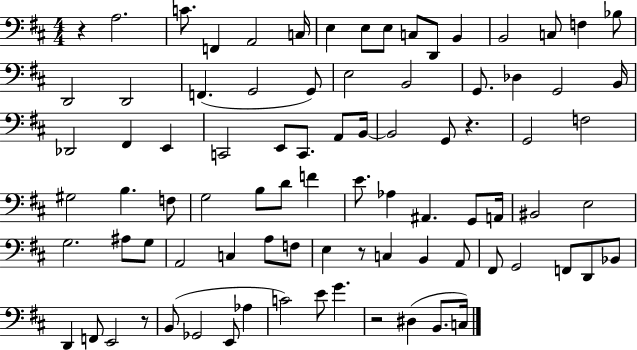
X:1
T:
M:4/4
L:1/8
K:D clef=bass
z2 A,6 | =C3/2 =F,,2 A,,4 =C,/2 | E,2 E, E, =C, D,, B,,2 | B,,4 =C, =F,2 _B, |
D,,4 D,,4 | (=F,,3 G,,4 G,,) | E,4 B,,4 | G,,3/2 _D,2 G,,4 B,,/2 |
_D,,4 F,,2 E,,2 | =C,,4 E,, =C,,3/2 A,, B,,/2- | B,,4 G,, z3 | G,,4 =F,4 |
^G,4 B,3 =F, | G,4 B, D =F2 | E3/2 _A,2 ^A,,3 G,, =A,,/2 | ^B,,4 E,4 |
G,6 ^A, G, | A,,4 =C,2 A, =F, | E,2 z =C,2 B,,2 A,, | F,, G,,4 =F,, D,, _B,, |
D,,2 =F,, E,,4 z | (B,, _G,,4 E,, _A,2 | =C4) E G3 | z4 (^D,2 B,,3/2 =C,/2) |]